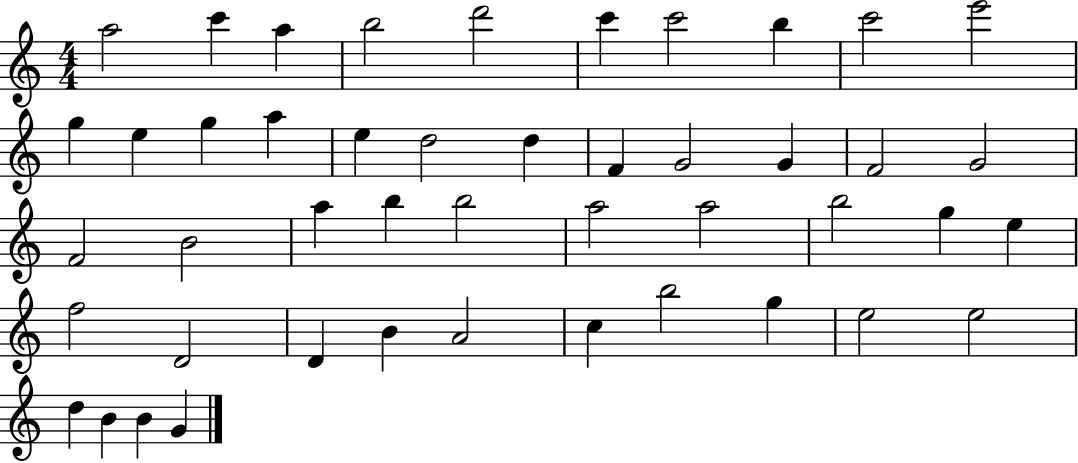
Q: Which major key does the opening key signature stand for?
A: C major